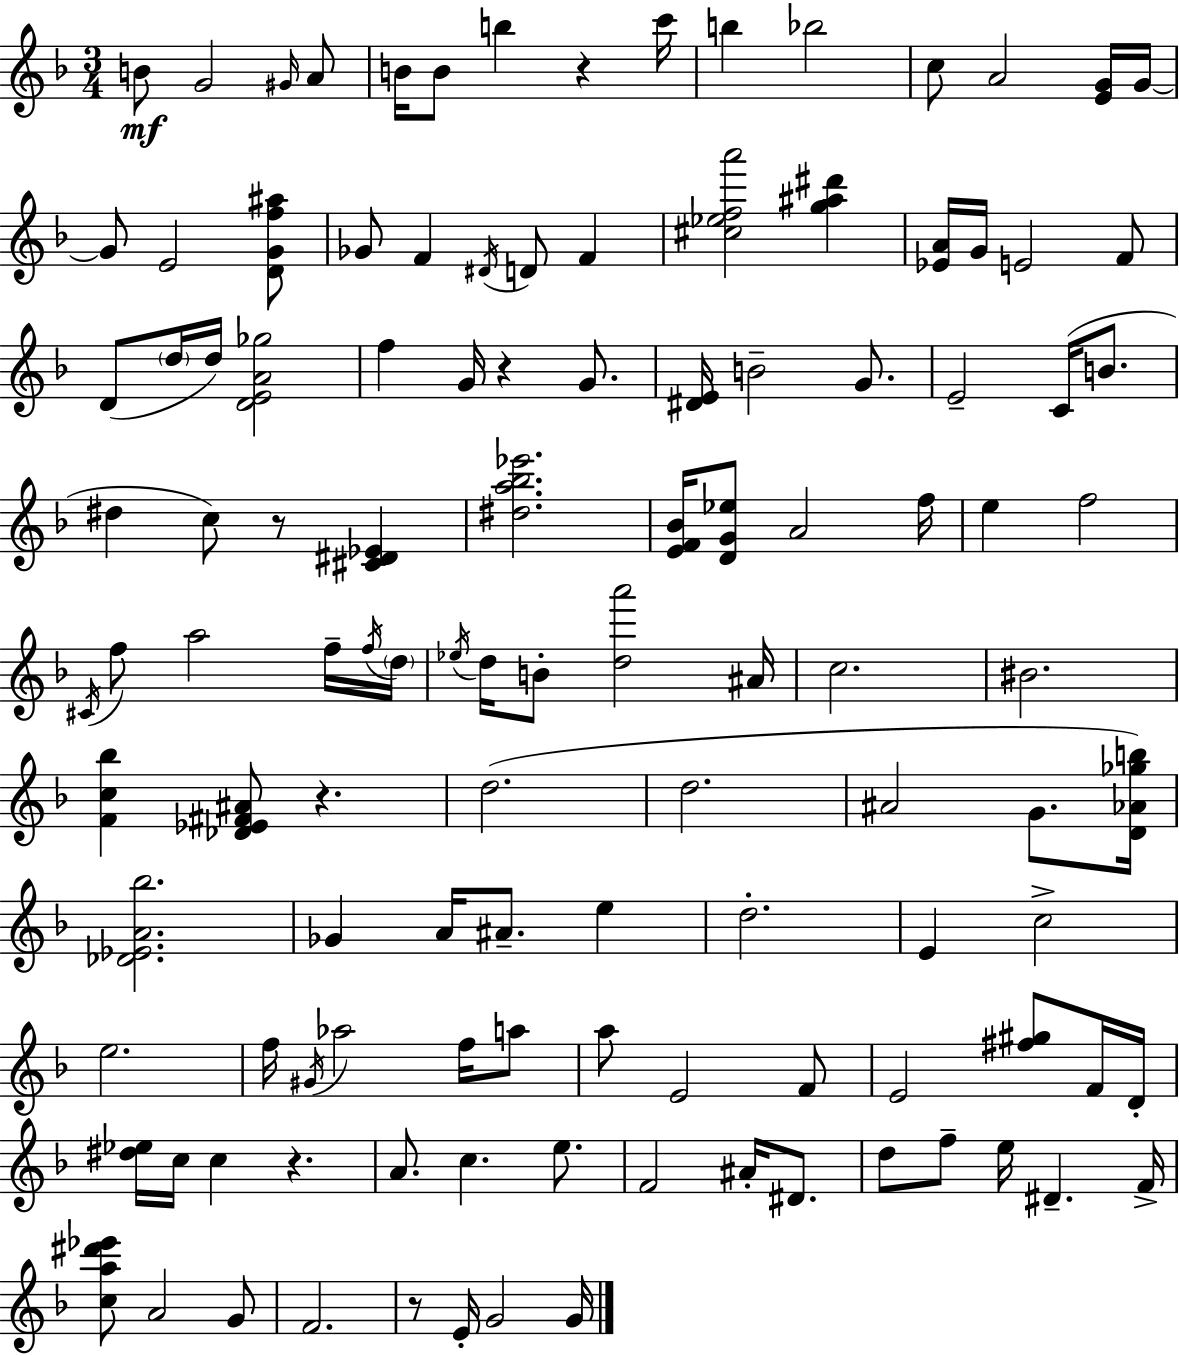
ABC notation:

X:1
T:
M:3/4
L:1/8
K:F
!mf!=B G4 {^G/2} A | =B/2 =B =b2 z2 c'/2 | =b2 _b4 | c A4 [EG]/2 G/2- |
G E4 [DGf^a] | _G F2 {/^D/2} =D F2 | [^c_efa']4 [g^a^d']2 | [_EA]/2 G/2 =E4 F |
(D d/2 d/2) [DEA_g]4 | f2 G/2 z2 G3/2 | [^DE]/2 !tenuto!=B4 G3/2 | !tenuto!E4 (C/2 =B3/2 |
^d2 c) z [^C^D_E]2 | [^dab_e']6 | [EFB]/2 [DG_e] A4 f/2 | e2 f4 |
{/^C/2} f a4 !tenuto!f/2 {/f/2} d/2 | {/_e/2} d/2 .=B [da']4 ^A/2 | c6 | ^B6 |
[Fcb]2 [_D_E^F^A] z3 | (d6 | d6 | ^A4 G3/2 [D_A_g=b]/2) |
[_D_EAb]6 | _G2 A/2 !tenuto!^A3/2 e2 | .d6 | E2 !accent!c4 |
e6 | f/2 {/^G/2} _a4 f/2 =a | a E4 F | E4 [^f^g] =F/2 .D/2 |
[^d_e]/2 c/2 c2 z3 | A3/2 c3 e3/2 | F4 .^A/2 ^D3/2 | d !tenuto!f e/2 !tenuto!^D3 !accent!F/2 |
[ca^d'_e'] A4 G | F6 | z .E/2 G4 G/2 |]